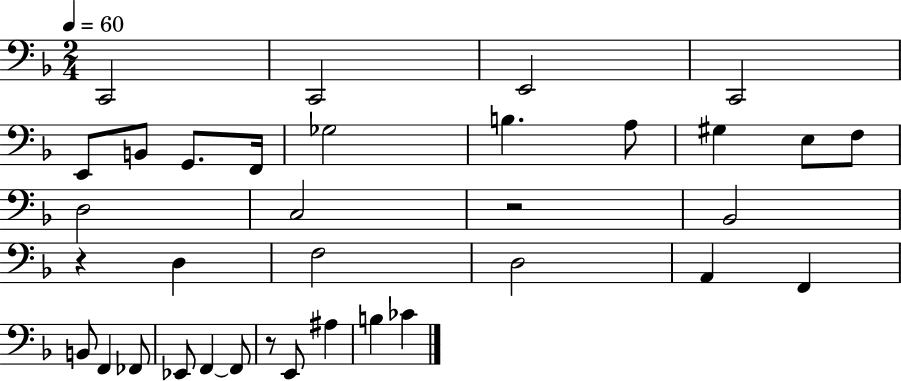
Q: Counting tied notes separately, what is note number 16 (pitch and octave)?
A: C3